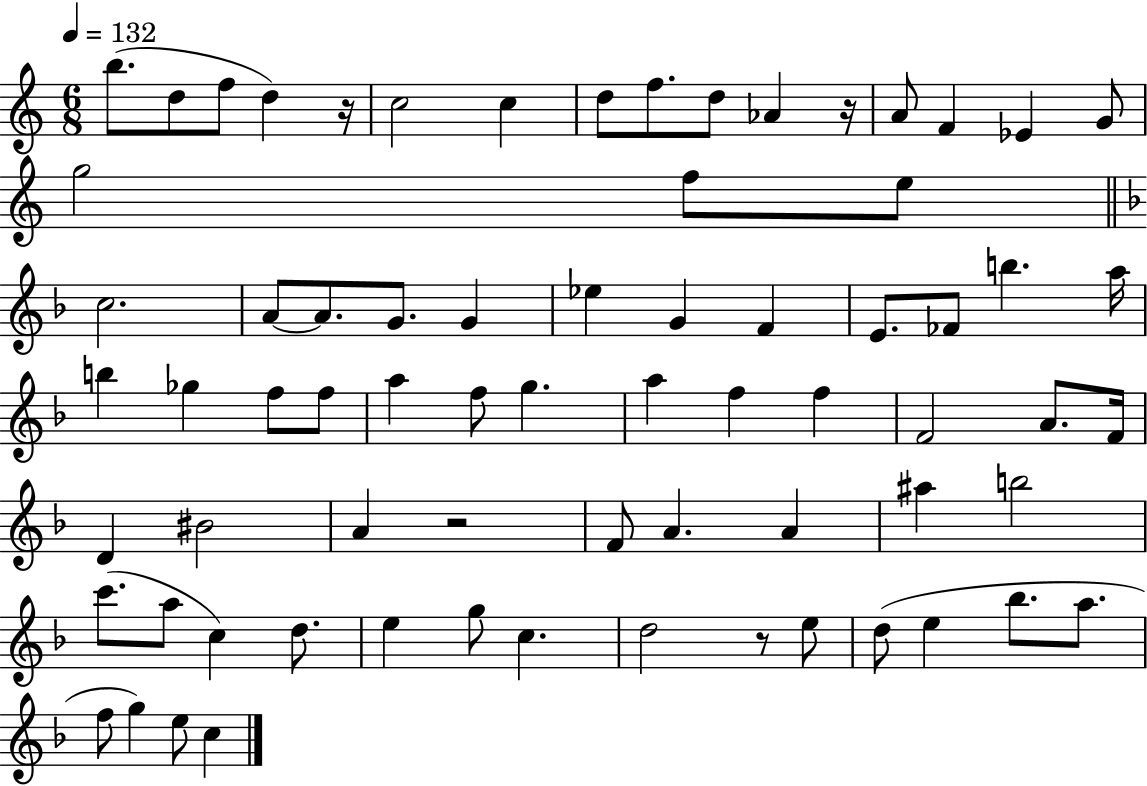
B5/e. D5/e F5/e D5/q R/s C5/h C5/q D5/e F5/e. D5/e Ab4/q R/s A4/e F4/q Eb4/q G4/e G5/h F5/e E5/e C5/h. A4/e A4/e. G4/e. G4/q Eb5/q G4/q F4/q E4/e. Fb4/e B5/q. A5/s B5/q Gb5/q F5/e F5/e A5/q F5/e G5/q. A5/q F5/q F5/q F4/h A4/e. F4/s D4/q B#4/h A4/q R/h F4/e A4/q. A4/q A#5/q B5/h C6/e. A5/e C5/q D5/e. E5/q G5/e C5/q. D5/h R/e E5/e D5/e E5/q Bb5/e. A5/e. F5/e G5/q E5/e C5/q